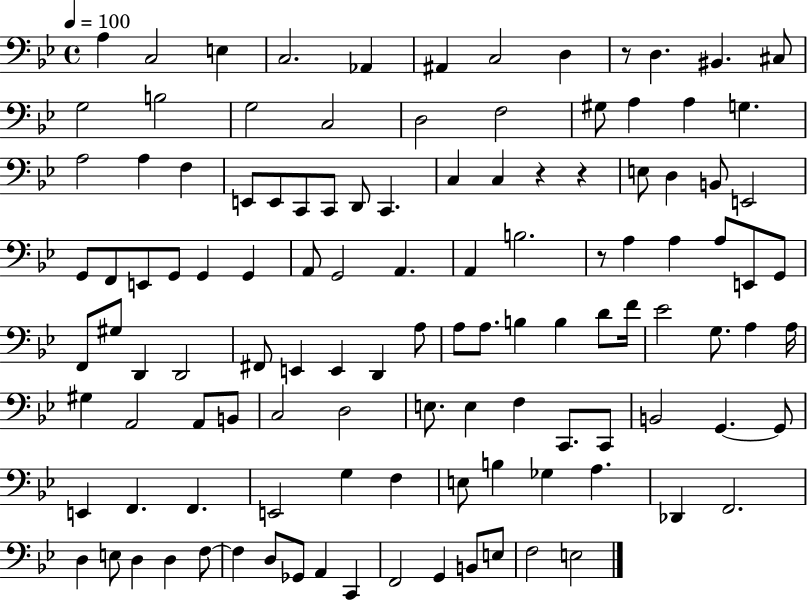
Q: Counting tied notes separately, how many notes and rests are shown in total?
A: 117